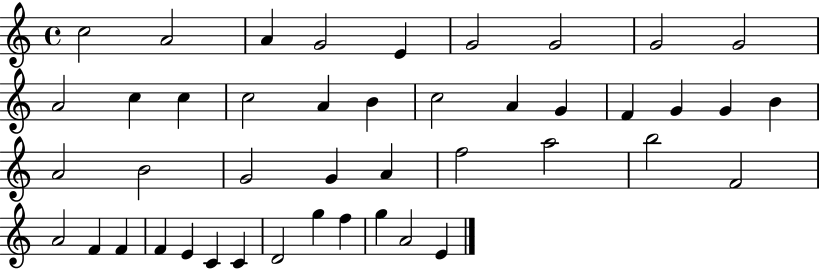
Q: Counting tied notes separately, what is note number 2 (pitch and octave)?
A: A4